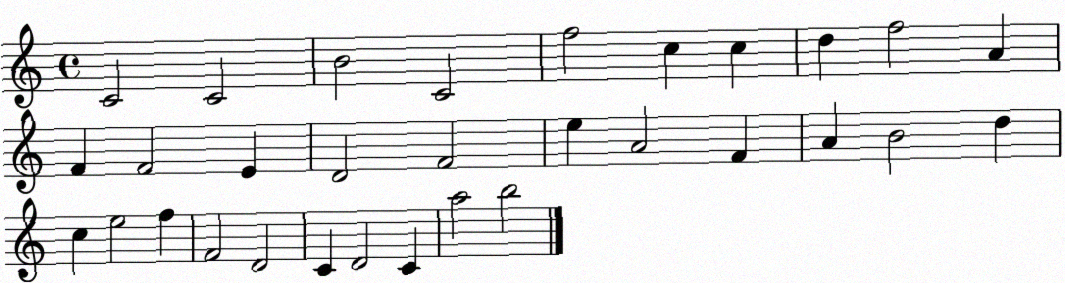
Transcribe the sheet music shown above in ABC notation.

X:1
T:
M:C
L:1/8
K:C
C4 C4 | B4 C4 | f4 c2 c2 | d2 f4 A2 |
F2 F4 E2 | D4 F4 | e2 A4 F2 | A2 B4 d2 |
c2 e4 f2 | F4 D4 | C2 D4 C2 | a4 b4 |]